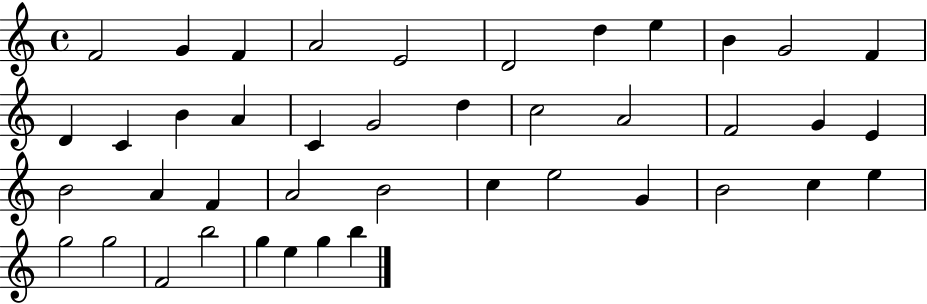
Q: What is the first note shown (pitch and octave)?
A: F4